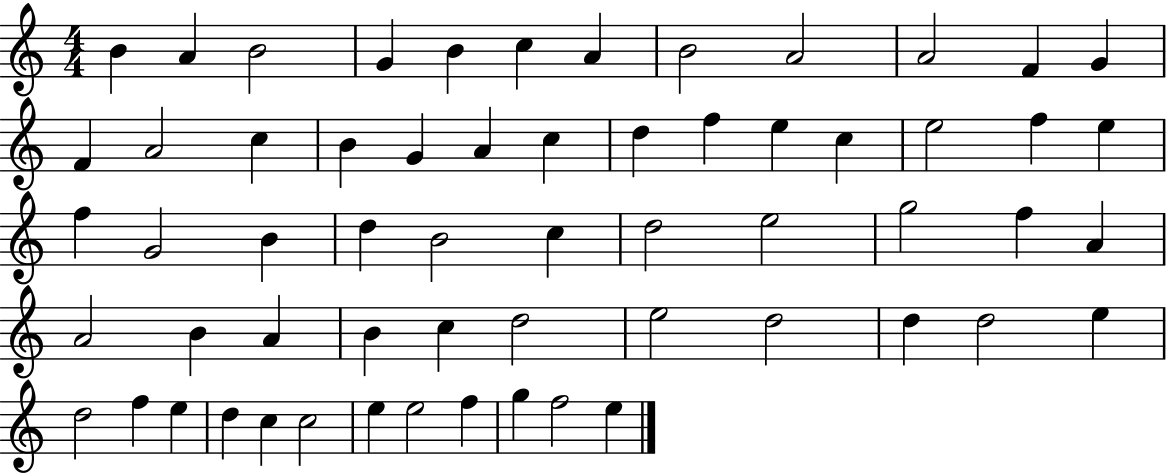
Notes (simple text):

B4/q A4/q B4/h G4/q B4/q C5/q A4/q B4/h A4/h A4/h F4/q G4/q F4/q A4/h C5/q B4/q G4/q A4/q C5/q D5/q F5/q E5/q C5/q E5/h F5/q E5/q F5/q G4/h B4/q D5/q B4/h C5/q D5/h E5/h G5/h F5/q A4/q A4/h B4/q A4/q B4/q C5/q D5/h E5/h D5/h D5/q D5/h E5/q D5/h F5/q E5/q D5/q C5/q C5/h E5/q E5/h F5/q G5/q F5/h E5/q